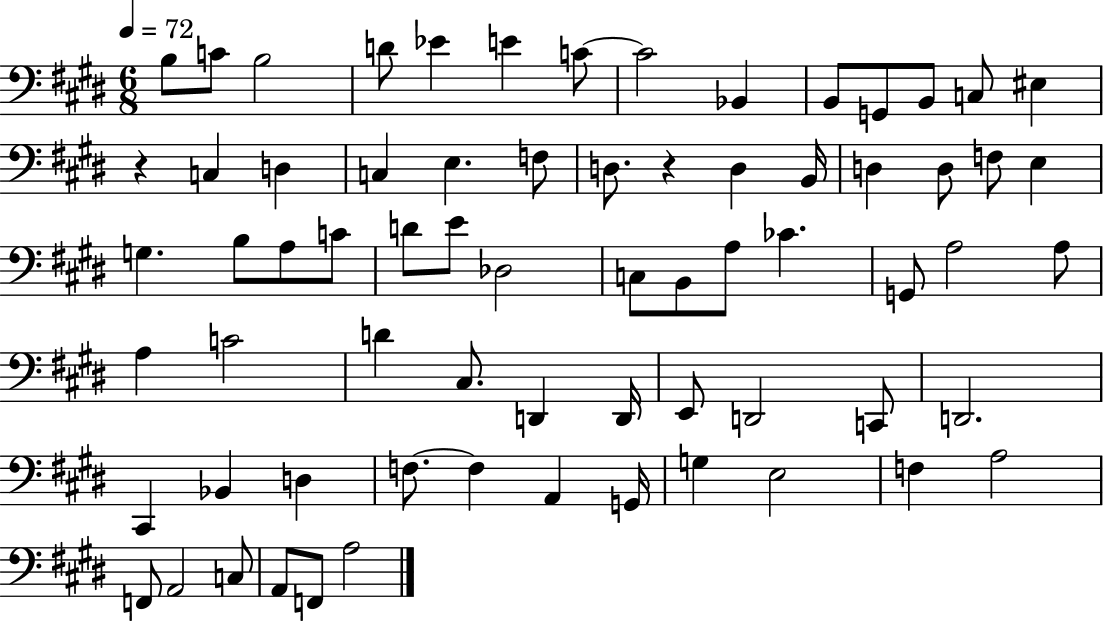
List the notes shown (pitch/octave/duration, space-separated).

B3/e C4/e B3/h D4/e Eb4/q E4/q C4/e C4/h Bb2/q B2/e G2/e B2/e C3/e E#3/q R/q C3/q D3/q C3/q E3/q. F3/e D3/e. R/q D3/q B2/s D3/q D3/e F3/e E3/q G3/q. B3/e A3/e C4/e D4/e E4/e Db3/h C3/e B2/e A3/e Cb4/q. G2/e A3/h A3/e A3/q C4/h D4/q C#3/e. D2/q D2/s E2/e D2/h C2/e D2/h. C#2/q Bb2/q D3/q F3/e. F3/q A2/q G2/s G3/q E3/h F3/q A3/h F2/e A2/h C3/e A2/e F2/e A3/h